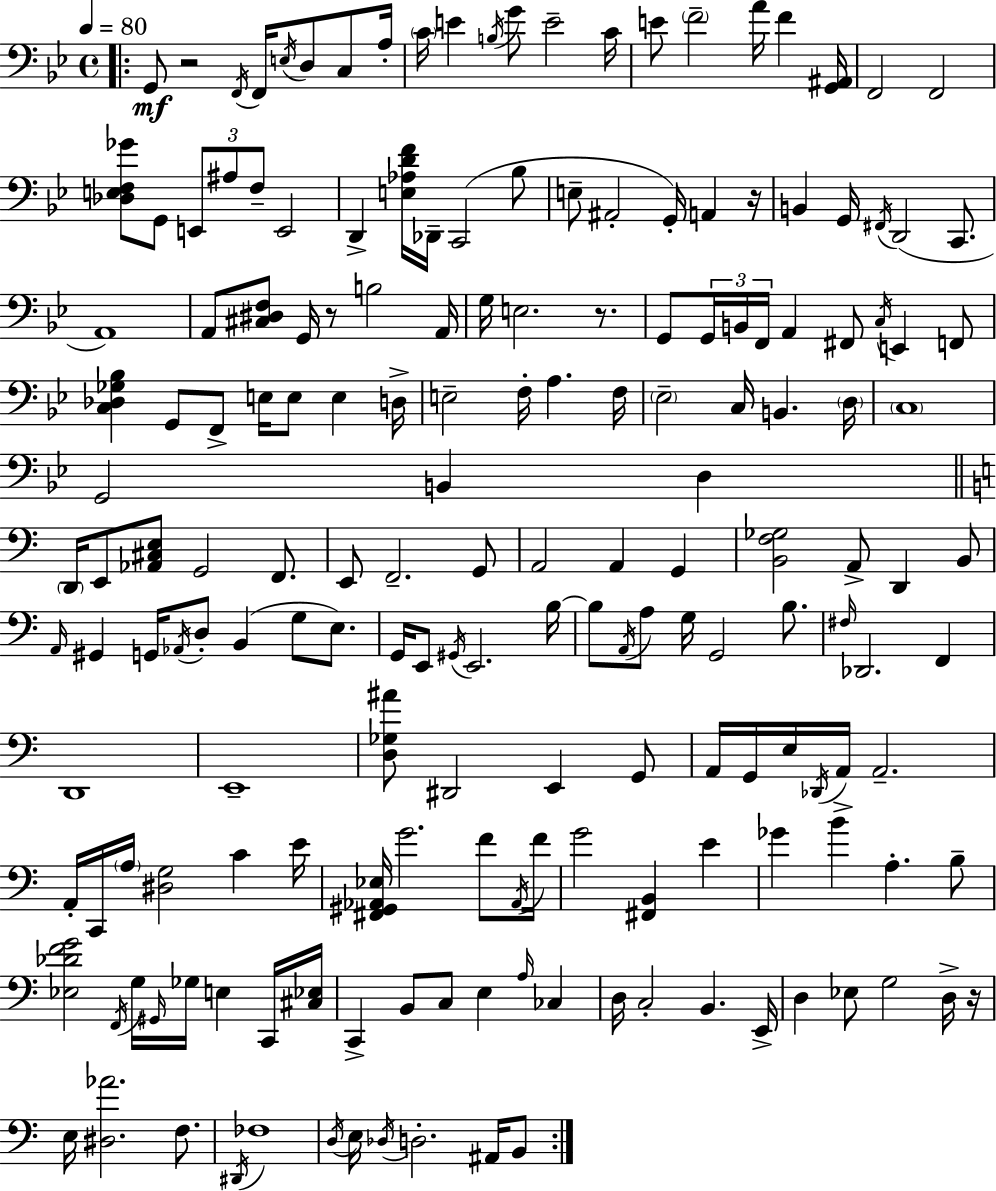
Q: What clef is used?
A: bass